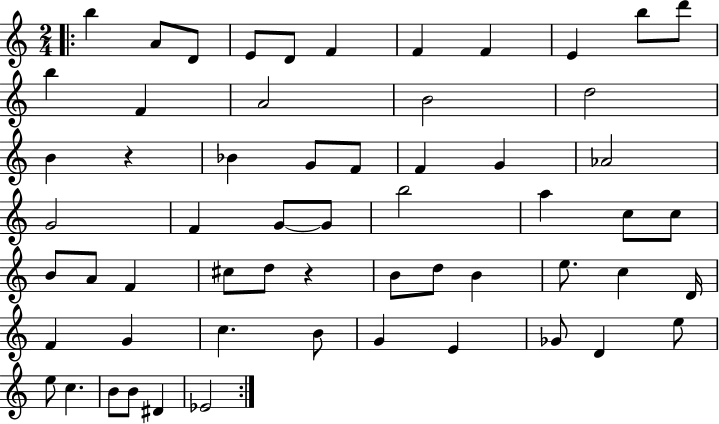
X:1
T:
M:2/4
L:1/8
K:C
|: b2 A D | E D F2 | F2 F2 | E2 b d' |
b2 F2 | A4 | B4 | d4 |
B2 z2 | _B2 G F | F2 G2 | _A4 |
G4 | F2 G- G | b4 | a2 c c |
B A F2 | ^c d z2 | B d B2 | e3/2 c2 D/2 |
F2 G2 | c3 B | G2 E2 | _G D2 e |
e c3 | B B ^D2 | _E4 :|